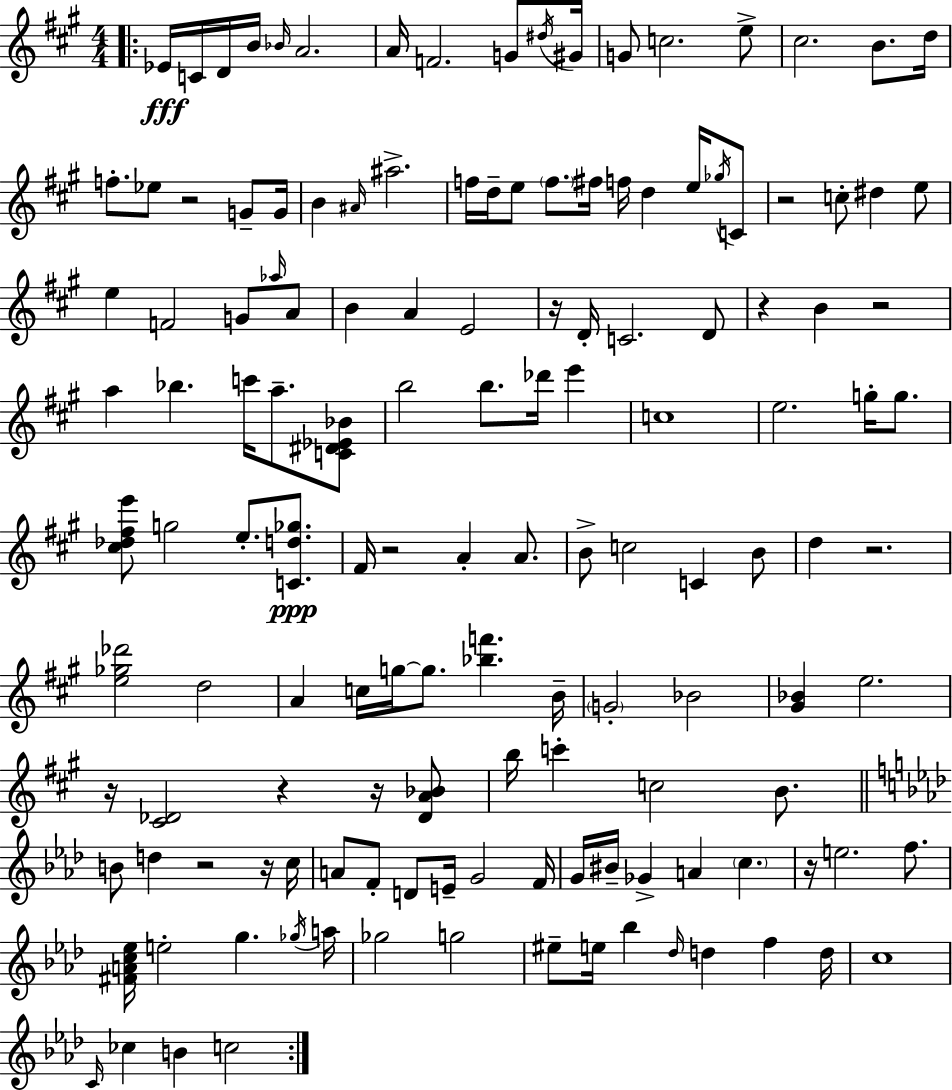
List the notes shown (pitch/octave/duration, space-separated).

Eb4/s C4/s D4/s B4/s {Bb4/s} A4/h. A4/s F4/h. G4/e {D#5/s} G#4/s G4/e C5/h. E5/e C#5/h. B4/e. D5/s F5/e. Eb5/e R/h G4/e G4/s B4/q {A#4/s} A#5/h. F5/s D5/s E5/e F5/e. F#5/s F5/s D5/q E5/s {Gb5/s} C4/e R/h C5/e D#5/q E5/e E5/q F4/h G4/e {Ab5/s} A4/e B4/q A4/q E4/h R/s D4/s C4/h. D4/e R/q B4/q R/h A5/q Bb5/q. C6/s A5/e. [C4,D#4,Eb4,Bb4]/e B5/h B5/e. Db6/s E6/q C5/w E5/h. G5/s G5/e. [C#5,Db5,F#5,E6]/e G5/h E5/e. [C4,D5,Gb5]/e. F#4/s R/h A4/q A4/e. B4/e C5/h C4/q B4/e D5/q R/h. [E5,Gb5,Db6]/h D5/h A4/q C5/s G5/s G5/e. [Bb5,F6]/q. B4/s G4/h Bb4/h [G#4,Bb4]/q E5/h. R/s [C#4,Db4]/h R/q R/s [Db4,A4,Bb4]/e B5/s C6/q C5/h B4/e. B4/e D5/q R/h R/s C5/s A4/e F4/e D4/e E4/s G4/h F4/s G4/s B#4/s Gb4/q A4/q C5/q. R/s E5/h. F5/e. [F#4,A4,C5,Eb5]/s E5/h G5/q. {Gb5/s} A5/s Gb5/h G5/h E#5/e E5/s Bb5/q {Db5/s} D5/q F5/q D5/s C5/w {C4/s} Cb5/q B4/q C5/h